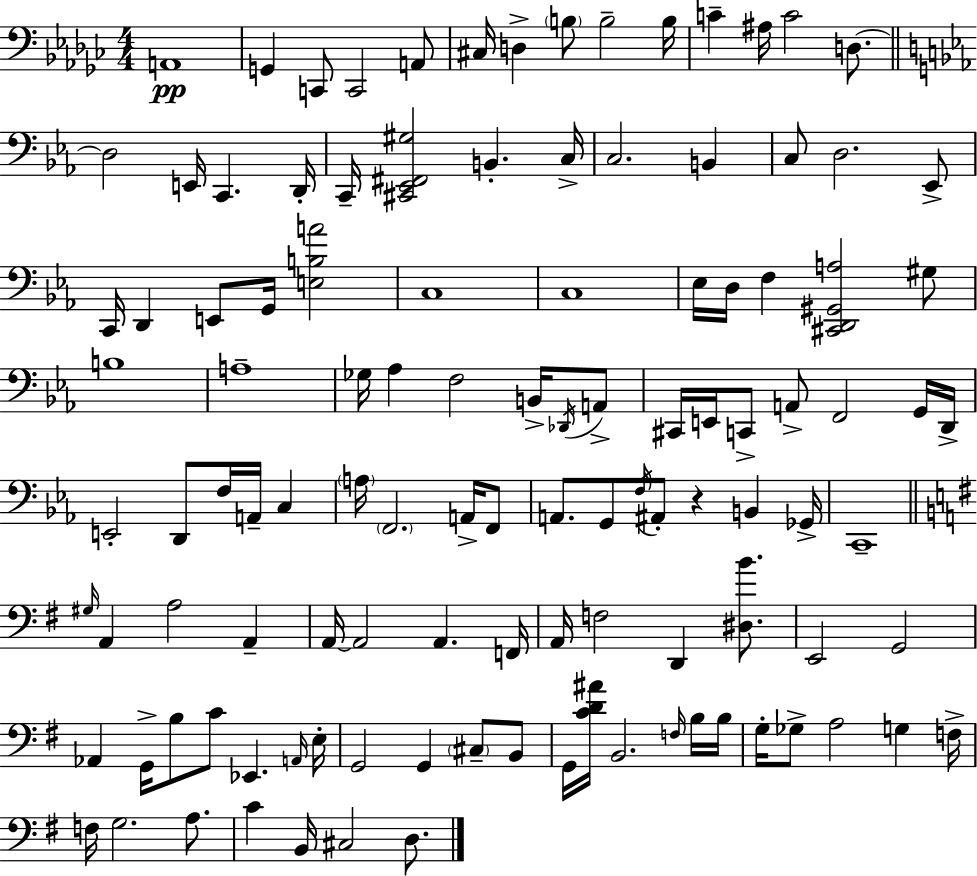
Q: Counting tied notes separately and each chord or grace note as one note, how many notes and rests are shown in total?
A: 114